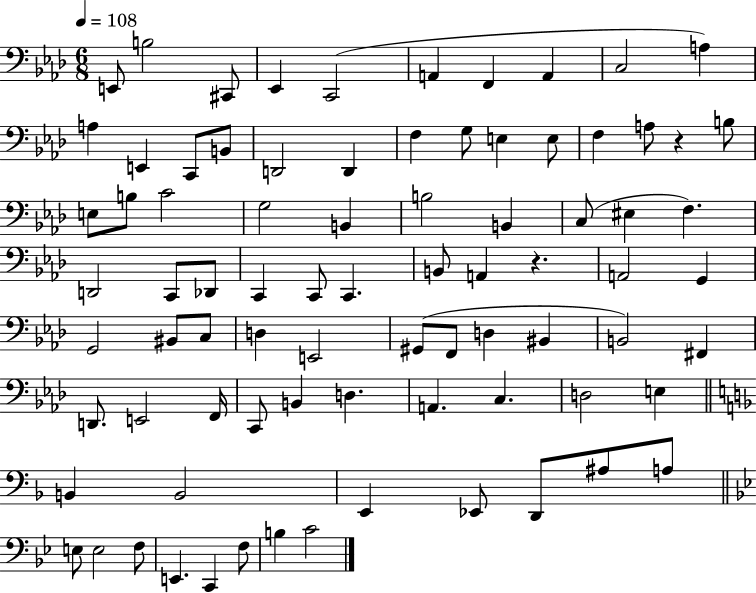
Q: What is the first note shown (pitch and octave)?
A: E2